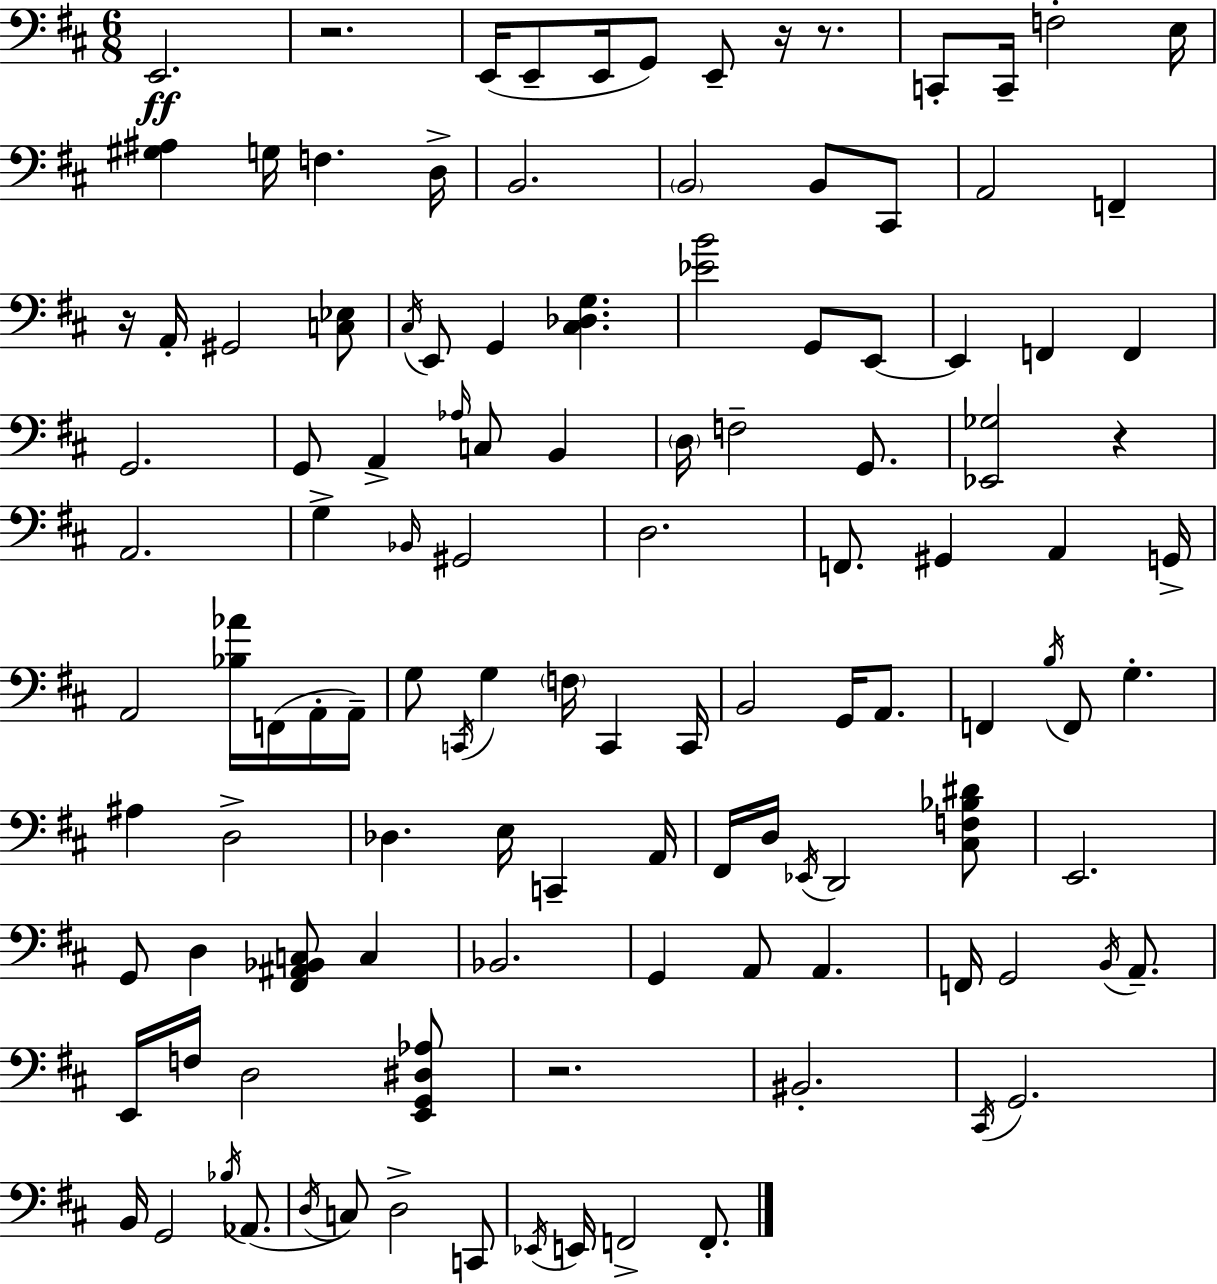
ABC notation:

X:1
T:
M:6/8
L:1/8
K:D clef=bass
!ff!E,,6 | z6 | (E,,/2 !tenuto!E,, E,,/2 G,,) !tenuto!E,, z/2 z3/2 | .=C,, !tenuto!=C,,/2 .=F,4 E,/2 |
[^G,^A,]2 =G,/2 =F,3 !accent!D,/2 | B,,6 | B,,4 B,, C,, | A,,4 !tenuto!=F,,2 |
z/2 .A,,/2 ^G,,4 [=C,_E,] | {/C,/2} E,, G,,2 [C,_D,G,]3 | [_EB]4 G,, =E,,- | E,,2 =F,,2 =F,,2 |
G,,6 | G,, !accent!A,,2 {_A,/2} =C, B,,2 | D,/2 !tenuto!=F,4 G,,3/2 | [_E,,_G,]4 z2 |
A,,6 | !accent!G,2 {_B,,/2} ^G,,4 | D,6 | =F,,3/2 ^G,,2 A,,2 !accent!=G,,/2 |
A,,4 [_B,_A]/2 (=F,,/2 .=A,,/2 !tenuto!=A,,/2) | G, {/=C,,/2} G,2 =F,/2 =C,,2 =C,,/2 | B,,4 G,,/2 A,,3/2 | =F,,2 {/B,/2} =F,, .G,3 |
^A,2 !accent!D,4 | _D,3 E,/2 !tenuto!=C,,2 A,,/2 | F,,/2 D,/2 {/_E,,/2} D,,4 [C,=F,_B,^D] | E,,6 |
G,, D,2 [F,,^A,,_B,,=C,] =C,2 | _B,,6 | G,,2 A,, A,,3 | =F,,/2 G,,4 {/B,,/2} !tenuto!A,,3/2 |
E,,/2 =F,/2 D,4 [E,,G,,^D,_A,] | z6 | .^B,,6 | {/C,,/2} G,,6 |
B,,/2 G,,4 {/_B,/2} (_A,,3/2 | {/D,/2} =C,) !accent!D,4 =C,, | {/_E,,/2} =E,,/2 !accent!=F,,4 .=F,,3/2 |]